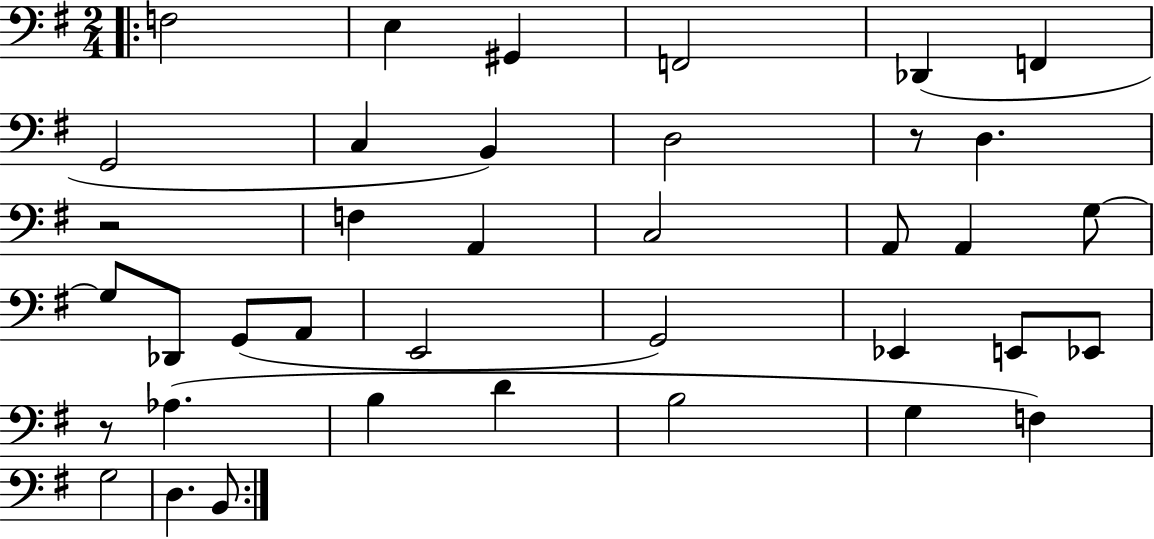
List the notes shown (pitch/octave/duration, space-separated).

F3/h E3/q G#2/q F2/h Db2/q F2/q G2/h C3/q B2/q D3/h R/e D3/q. R/h F3/q A2/q C3/h A2/e A2/q G3/e G3/e Db2/e G2/e A2/e E2/h G2/h Eb2/q E2/e Eb2/e R/e Ab3/q. B3/q D4/q B3/h G3/q F3/q G3/h D3/q. B2/e